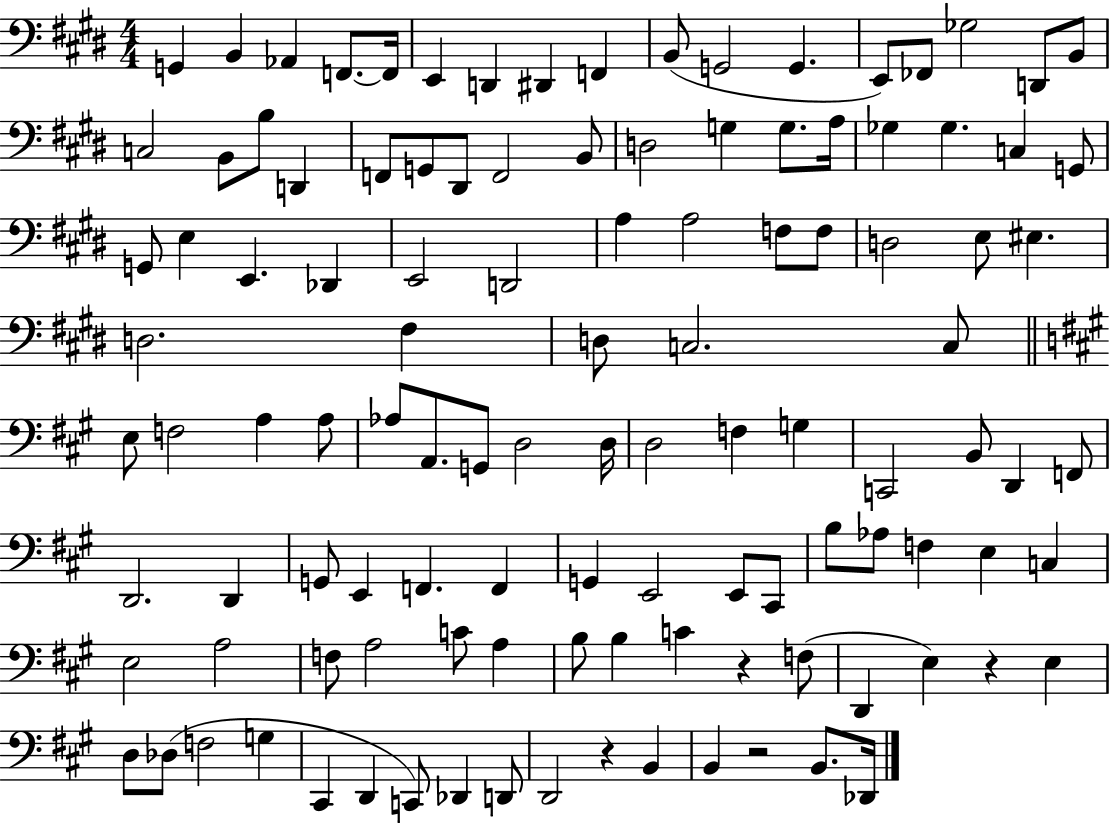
{
  \clef bass
  \numericTimeSignature
  \time 4/4
  \key e \major
  g,4 b,4 aes,4 f,8.~ f,16 | e,4 d,4 dis,4 f,4 | b,8( g,2 g,4. | e,8) fes,8 ges2 d,8 b,8 | \break c2 b,8 b8 d,4 | f,8 g,8 dis,8 f,2 b,8 | d2 g4 g8. a16 | ges4 ges4. c4 g,8 | \break g,8 e4 e,4. des,4 | e,2 d,2 | a4 a2 f8 f8 | d2 e8 eis4. | \break d2. fis4 | d8 c2. c8 | \bar "||" \break \key a \major e8 f2 a4 a8 | aes8 a,8. g,8 d2 d16 | d2 f4 g4 | c,2 b,8 d,4 f,8 | \break d,2. d,4 | g,8 e,4 f,4. f,4 | g,4 e,2 e,8 cis,8 | b8 aes8 f4 e4 c4 | \break e2 a2 | f8 a2 c'8 a4 | b8 b4 c'4 r4 f8( | d,4 e4) r4 e4 | \break d8 des8( f2 g4 | cis,4 d,4 c,8) des,4 d,8 | d,2 r4 b,4 | b,4 r2 b,8. des,16 | \break \bar "|."
}